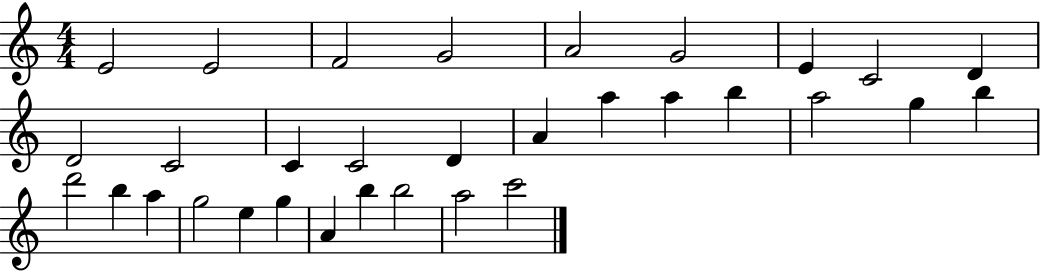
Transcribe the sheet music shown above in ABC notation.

X:1
T:
M:4/4
L:1/8
K:C
E4 E4 | F4 G4 | A4 G4 | E2 C4 D2 |
D4 C4 | C2 C4 D2 | A2 a2 a2 b2 | a4 g2 b2 |
d'4 b2 a2 | g4 e2 g2 | A2 b2 b4 | a4 c'4 |]